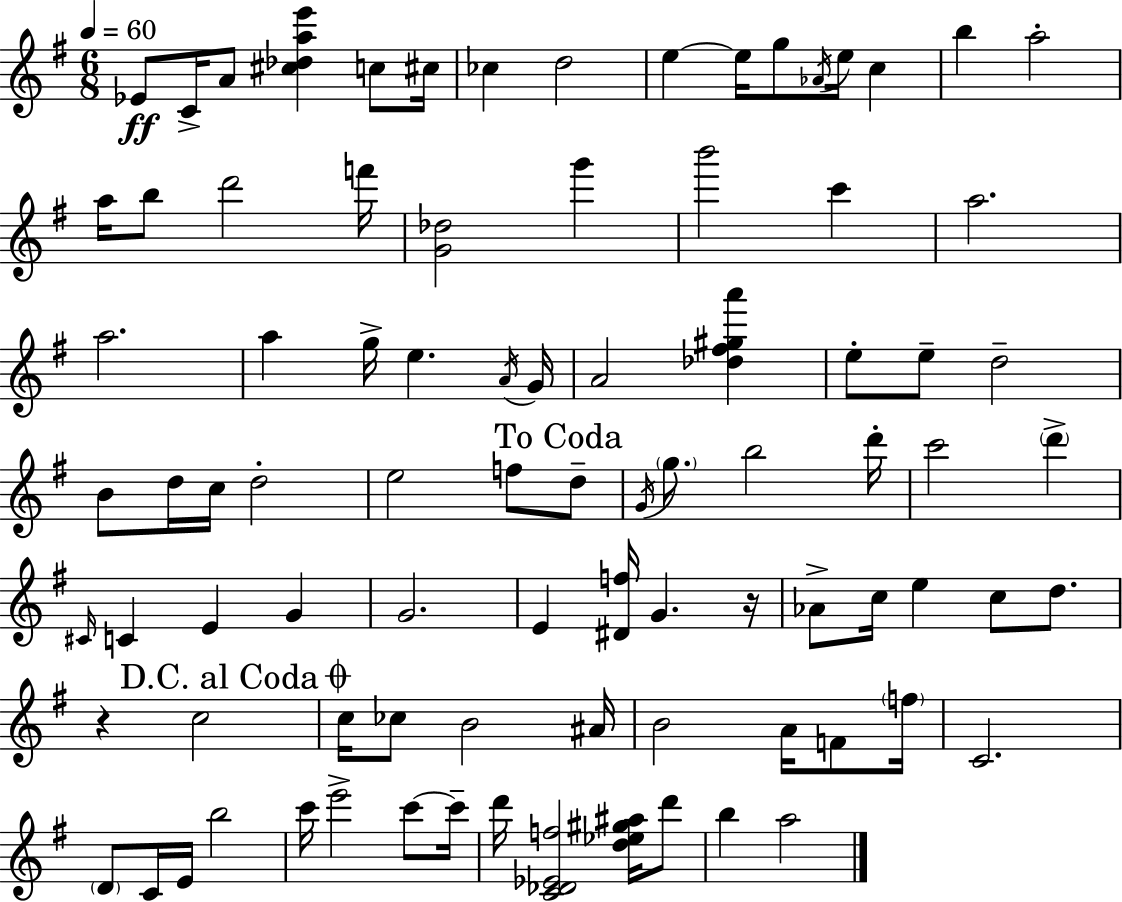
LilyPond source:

{
  \clef treble
  \numericTimeSignature
  \time 6/8
  \key g \major
  \tempo 4 = 60
  ees'8\ff c'16-> a'8 <cis'' des'' a'' e'''>4 c''8 cis''16 | ces''4 d''2 | e''4~ e''16 g''8 \acciaccatura { aes'16 } e''16 c''4 | b''4 a''2-. | \break a''16 b''8 d'''2 f'''16 | <g' des''>2 g'''4 | b'''2 c'''4 | a''2. | \break a''2. | a''4 g''16-> e''4. \acciaccatura { a'16 } g'16 | a'2 <des'' fis'' gis'' a'''>4 | e''8-. e''8-- d''2-- | \break b'8 d''16 c''16 d''2-. | e''2 f''8 d''8-- | \once \override Score.RehearsalMark.break-visibility = #begin-of-line-invisible \once \override Score.RehearsalMark.self-alignment-X = #RIGHT \mark "To Coda" \acciaccatura { g'16 } \parenthesize g''8. b''2 d'''16-. | c'''2 \parenthesize d'''4-> | \break \grace { cis'16 } c'4 e'4 g'4 | g'2. | e'4 <dis' f''>16 g'4. r16 | aes'8-> c''16 e''4 c''8 d''8. | \break r4 c''2 | \once \override Score.RehearsalMark.break-visibility = #begin-of-line-invisible \once \override Score.RehearsalMark.self-alignment-X = #RIGHT \mark "D.C. al Coda" <>^\markup { \musicglyph "scripts.coda" } c''16 ces''8 b'2 ais'16 | b'2 a'16 f'8 \parenthesize f''16 | c'2. | \break \parenthesize d'8 c'16 e'16 b''2 | c'''16 e'''2-> c'''8~ c'''16-- | d'''16 <c' des' ees' f''>2 <d'' ees'' gis'' ais''>16 d'''8 | b''4 a''2 | \break \bar "|."
}